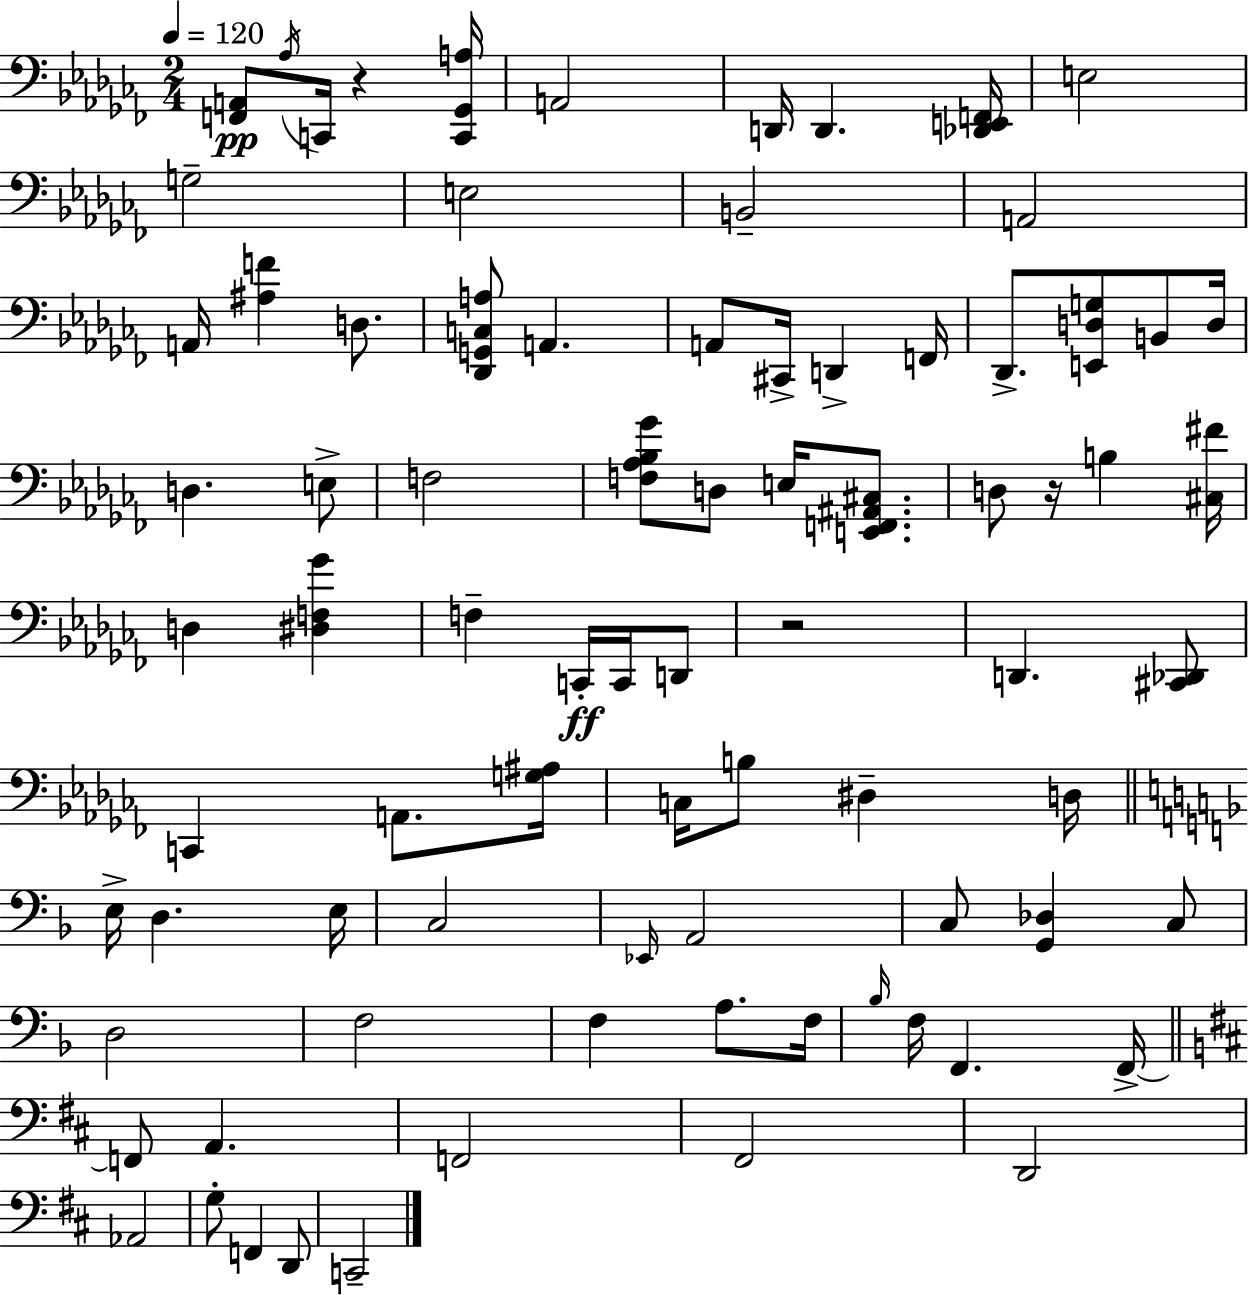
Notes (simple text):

[F2,A2]/e {Ab3/s} C2/s R/q [C2,Gb2,A3]/s A2/h D2/s D2/q. [Db2,E2,F2]/s E3/h G3/h E3/h B2/h A2/h A2/s [A#3,F4]/q D3/e. [Db2,G2,C3,A3]/e A2/q. A2/e C#2/s D2/q F2/s Db2/e. [E2,D3,G3]/e B2/e D3/s D3/q. E3/e F3/h [F3,Ab3,Bb3,Gb4]/e D3/e E3/s [E2,F2,A#2,C#3]/e. D3/e R/s B3/q [C#3,F#4]/s D3/q [D#3,F3,Gb4]/q F3/q C2/s C2/s D2/e R/h D2/q. [C#2,Db2]/e C2/q A2/e. [G3,A#3]/s C3/s B3/e D#3/q D3/s E3/s D3/q. E3/s C3/h {Eb2/s} A2/h C3/e [G2,Db3]/q C3/e D3/h F3/h F3/q A3/e. F3/s {Bb3/s} F3/s F2/q. F2/s F2/e A2/q. F2/h F#2/h D2/h Ab2/h G3/e F2/q D2/e C2/h